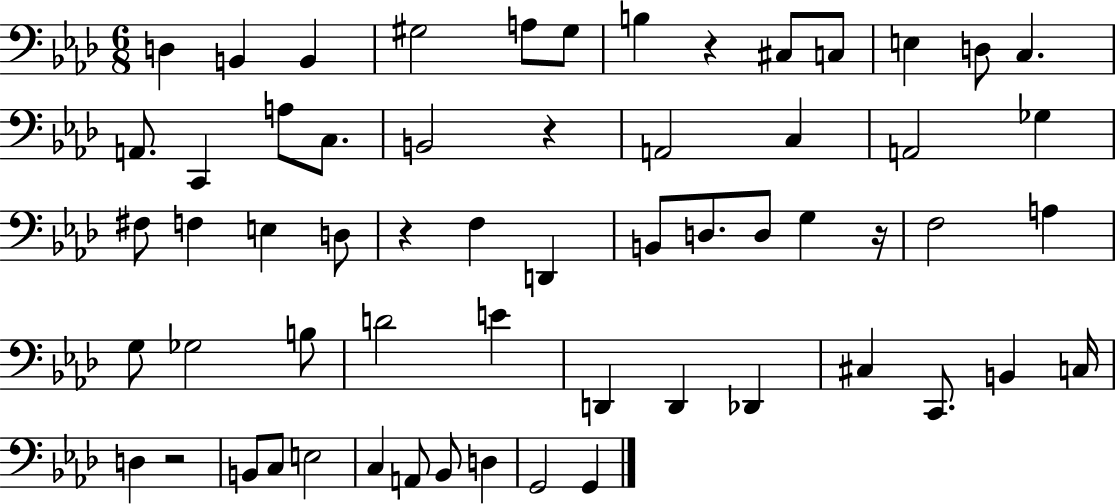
{
  \clef bass
  \numericTimeSignature
  \time 6/8
  \key aes \major
  d4 b,4 b,4 | gis2 a8 gis8 | b4 r4 cis8 c8 | e4 d8 c4. | \break a,8. c,4 a8 c8. | b,2 r4 | a,2 c4 | a,2 ges4 | \break fis8 f4 e4 d8 | r4 f4 d,4 | b,8 d8. d8 g4 r16 | f2 a4 | \break g8 ges2 b8 | d'2 e'4 | d,4 d,4 des,4 | cis4 c,8. b,4 c16 | \break d4 r2 | b,8 c8 e2 | c4 a,8 bes,8 d4 | g,2 g,4 | \break \bar "|."
}